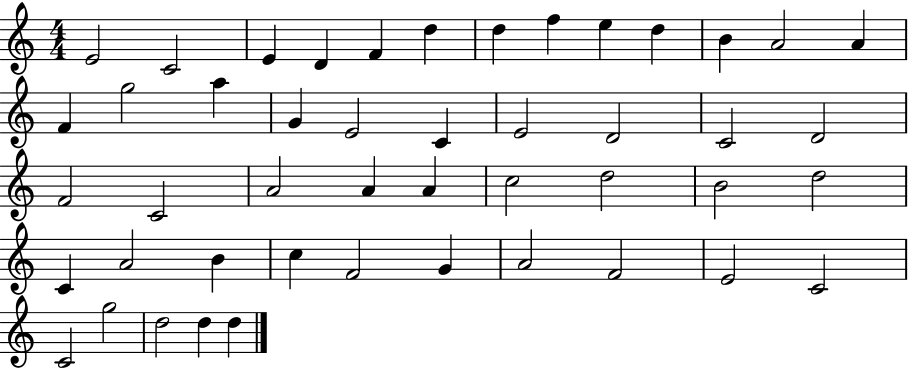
{
  \clef treble
  \numericTimeSignature
  \time 4/4
  \key c \major
  e'2 c'2 | e'4 d'4 f'4 d''4 | d''4 f''4 e''4 d''4 | b'4 a'2 a'4 | \break f'4 g''2 a''4 | g'4 e'2 c'4 | e'2 d'2 | c'2 d'2 | \break f'2 c'2 | a'2 a'4 a'4 | c''2 d''2 | b'2 d''2 | \break c'4 a'2 b'4 | c''4 f'2 g'4 | a'2 f'2 | e'2 c'2 | \break c'2 g''2 | d''2 d''4 d''4 | \bar "|."
}